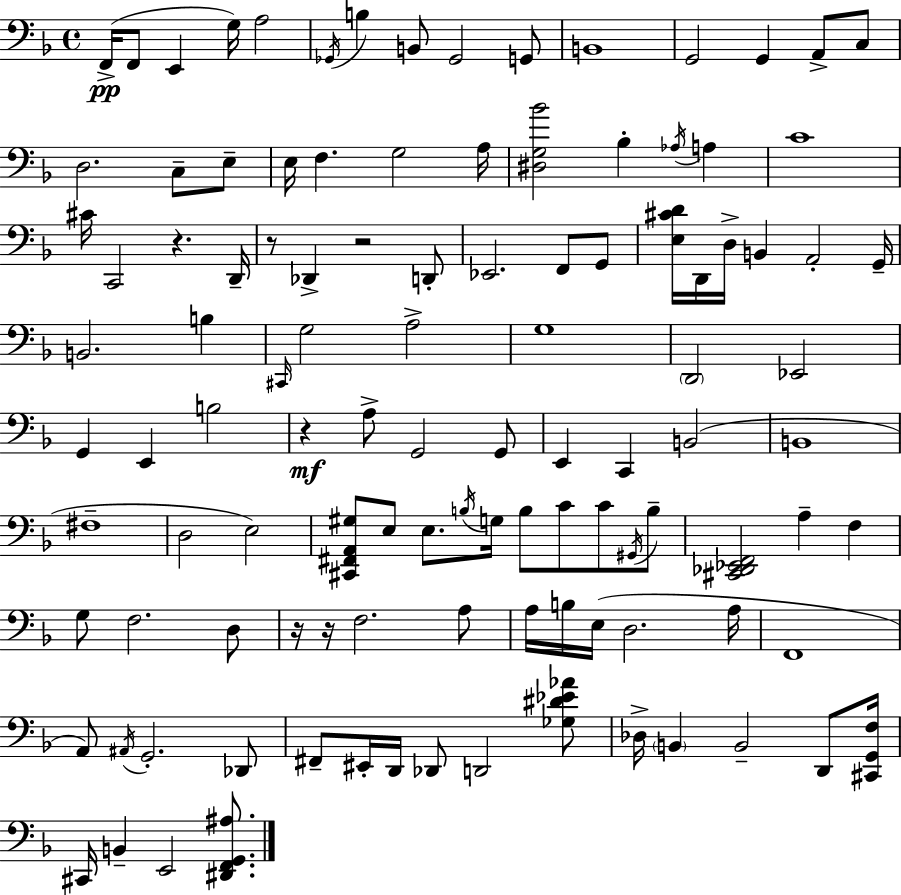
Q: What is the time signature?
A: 4/4